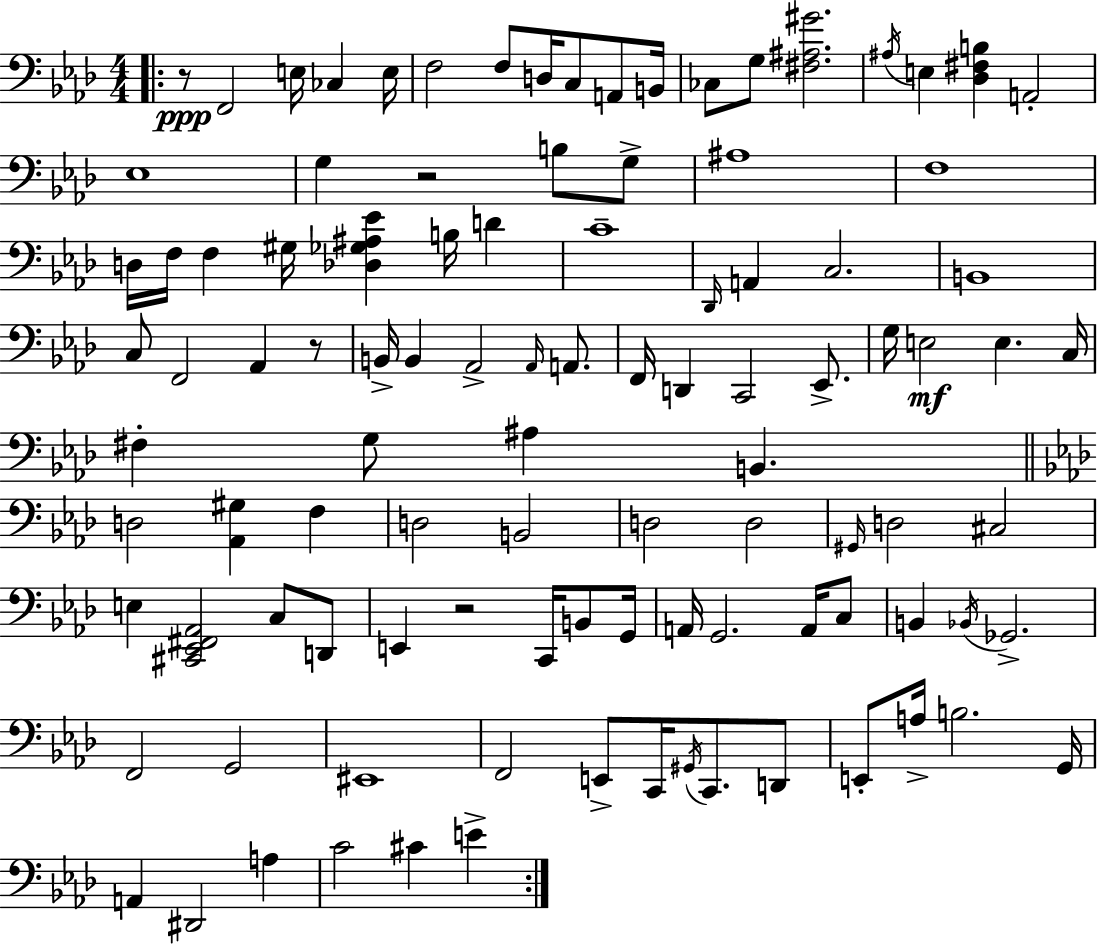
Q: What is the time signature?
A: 4/4